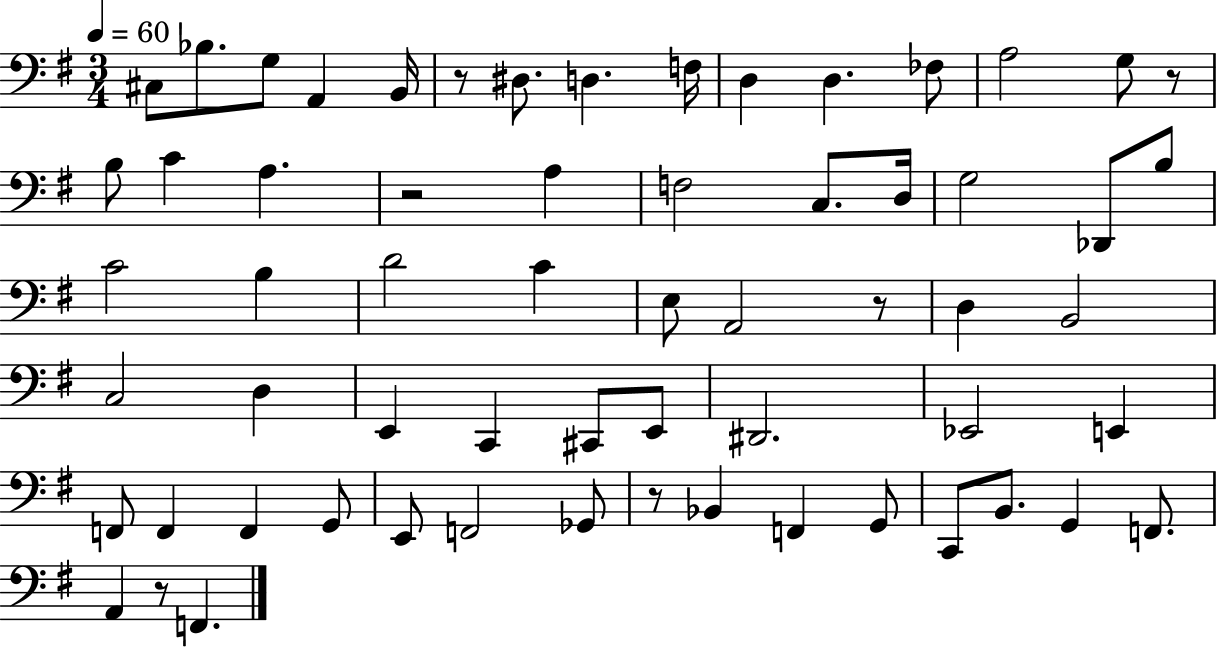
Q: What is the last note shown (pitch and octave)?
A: F2